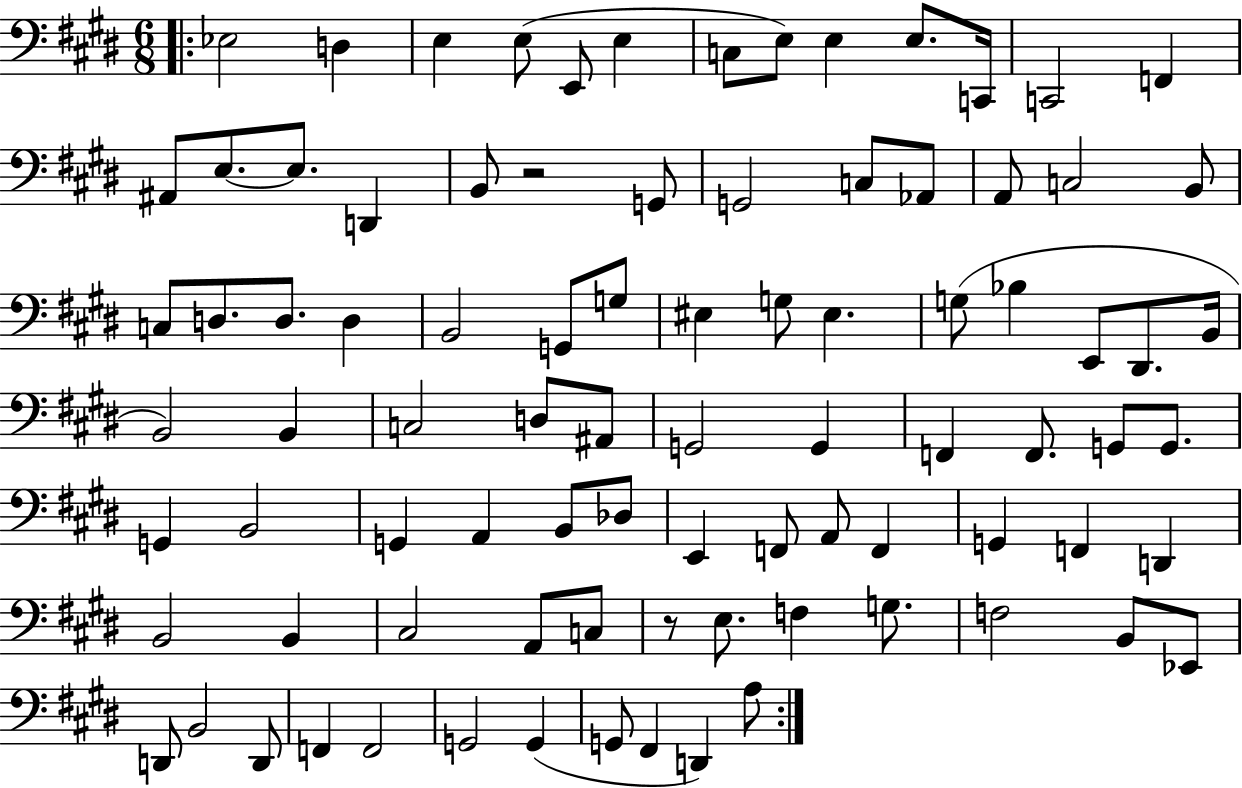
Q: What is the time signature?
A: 6/8